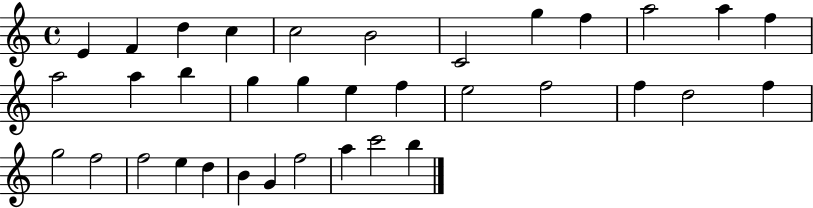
{
  \clef treble
  \time 4/4
  \defaultTimeSignature
  \key c \major
  e'4 f'4 d''4 c''4 | c''2 b'2 | c'2 g''4 f''4 | a''2 a''4 f''4 | \break a''2 a''4 b''4 | g''4 g''4 e''4 f''4 | e''2 f''2 | f''4 d''2 f''4 | \break g''2 f''2 | f''2 e''4 d''4 | b'4 g'4 f''2 | a''4 c'''2 b''4 | \break \bar "|."
}